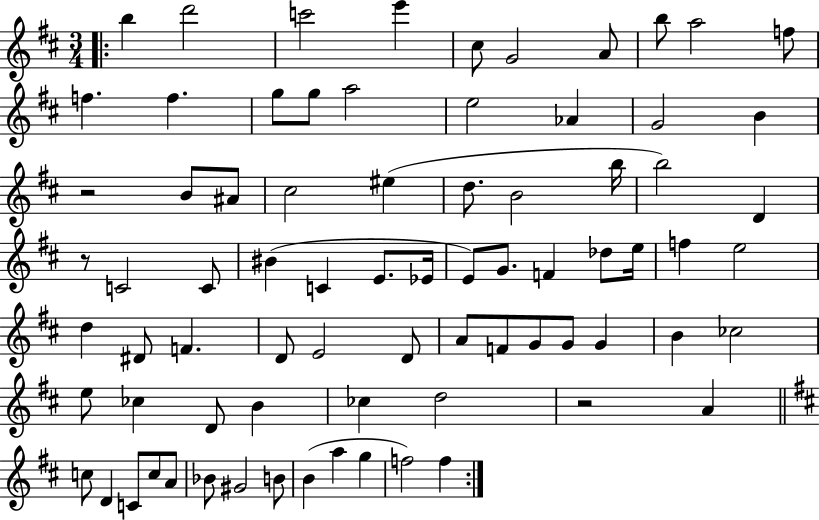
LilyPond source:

{
  \clef treble
  \numericTimeSignature
  \time 3/4
  \key d \major
  \repeat volta 2 { \bar ".|:" b''4 d'''2 | c'''2 e'''4 | cis''8 g'2 a'8 | b''8 a''2 f''8 | \break f''4. f''4. | g''8 g''8 a''2 | e''2 aes'4 | g'2 b'4 | \break r2 b'8 ais'8 | cis''2 eis''4( | d''8. b'2 b''16 | b''2) d'4 | \break r8 c'2 c'8 | bis'4( c'4 e'8. ees'16 | e'8) g'8. f'4 des''8 e''16 | f''4 e''2 | \break d''4 dis'8 f'4. | d'8 e'2 d'8 | a'8 f'8 g'8 g'8 g'4 | b'4 ces''2 | \break e''8 ces''4 d'8 b'4 | ces''4 d''2 | r2 a'4 | \bar "||" \break \key d \major c''8 d'4 c'8 c''8 a'8 | bes'8 gis'2 b'8 | b'4( a''4 g''4 | f''2) f''4 | \break }
}